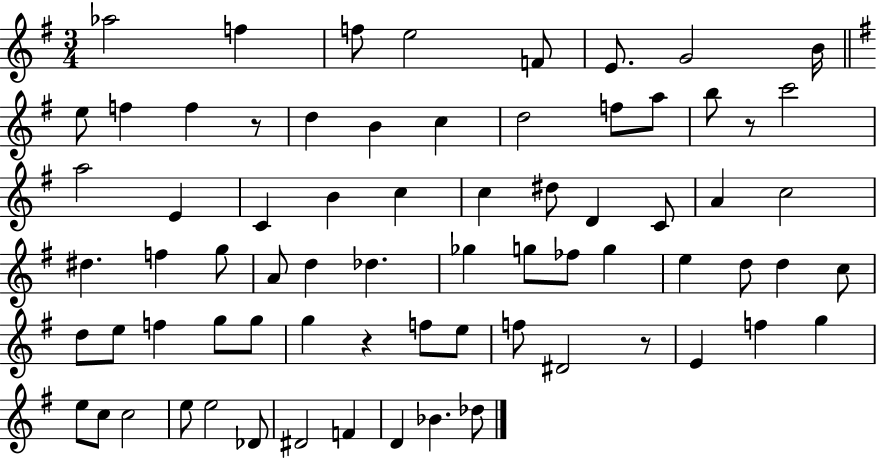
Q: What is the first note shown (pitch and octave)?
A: Ab5